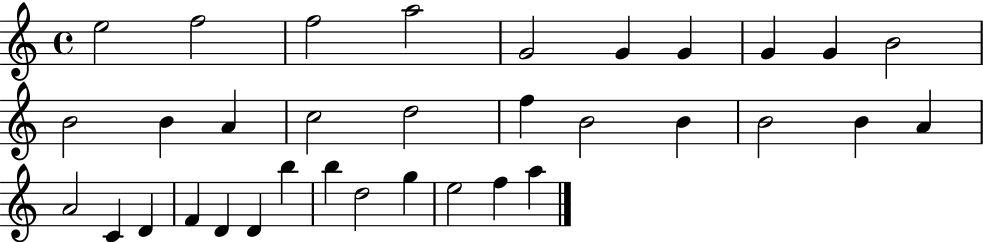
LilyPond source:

{
  \clef treble
  \time 4/4
  \defaultTimeSignature
  \key c \major
  e''2 f''2 | f''2 a''2 | g'2 g'4 g'4 | g'4 g'4 b'2 | \break b'2 b'4 a'4 | c''2 d''2 | f''4 b'2 b'4 | b'2 b'4 a'4 | \break a'2 c'4 d'4 | f'4 d'4 d'4 b''4 | b''4 d''2 g''4 | e''2 f''4 a''4 | \break \bar "|."
}